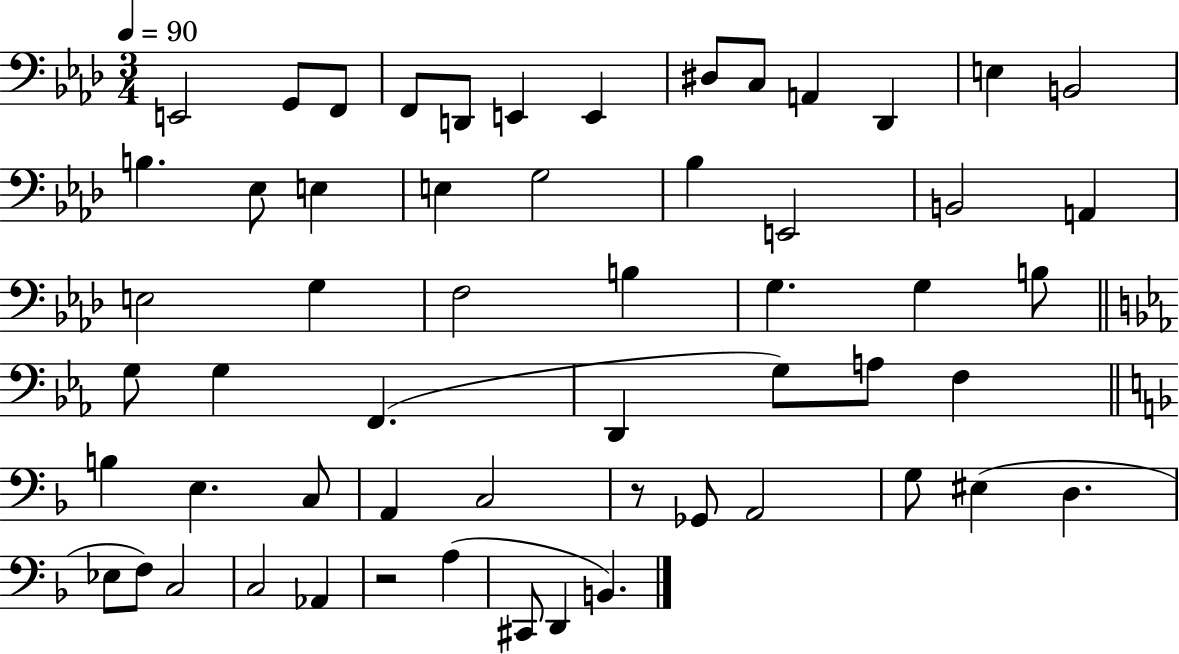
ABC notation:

X:1
T:
M:3/4
L:1/8
Q:1/4=90
K:Ab clef=bass
=E,,4 G,, F,, | F,, =D,, =E,,2 =E,,2 | ^D, C, =A,,2 _D,,2 | =E,2 =B,,4 |
=B,3 E, =E,2 | =E,2 G,4 | B,2 =E,,4 | =B,,4 =A,,2 |
=E,4 G,2 | F,4 =B,2 | G,3 G,2 =B, ||
K:Eb clef=bass
G, G,2 (F,,3 | D,,2 G,) =A, F,2 ||
K:F clef=bass
=B,2 E,3 C, | A,,2 C,4 | z _G,, A,,4 | G, (^E,2 D,3 |
_E, F,) C,4 | C,4 _A,,2 | z4 (A,2 | ^C,, D,,2 =B,,3) |]